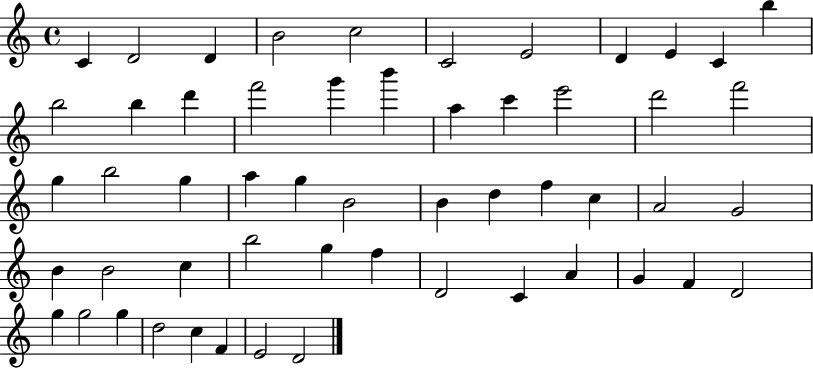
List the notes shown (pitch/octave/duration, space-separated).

C4/q D4/h D4/q B4/h C5/h C4/h E4/h D4/q E4/q C4/q B5/q B5/h B5/q D6/q F6/h G6/q B6/q A5/q C6/q E6/h D6/h F6/h G5/q B5/h G5/q A5/q G5/q B4/h B4/q D5/q F5/q C5/q A4/h G4/h B4/q B4/h C5/q B5/h G5/q F5/q D4/h C4/q A4/q G4/q F4/q D4/h G5/q G5/h G5/q D5/h C5/q F4/q E4/h D4/h